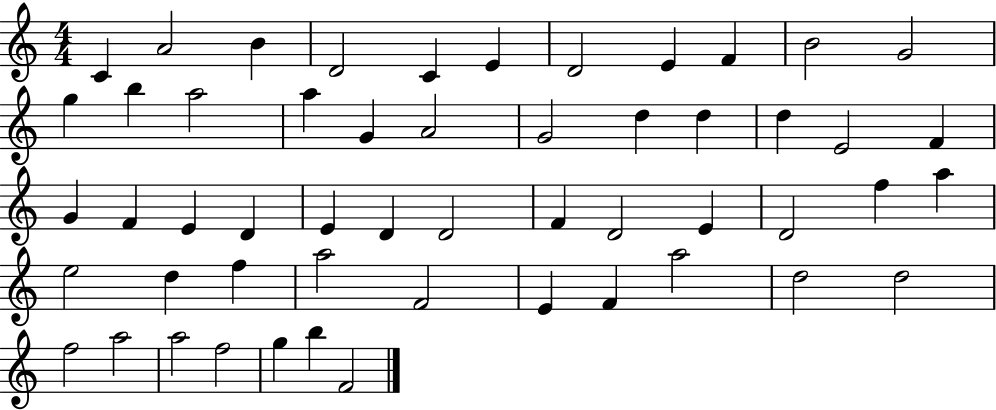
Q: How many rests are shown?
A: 0